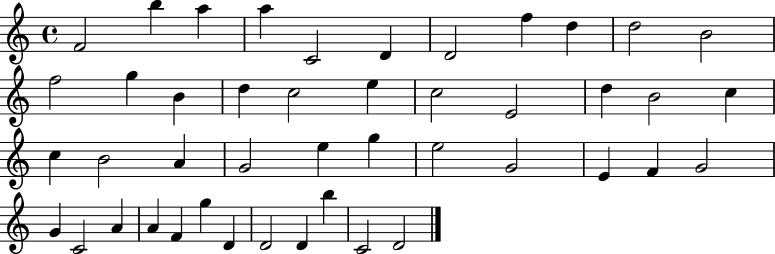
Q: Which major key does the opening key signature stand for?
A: C major